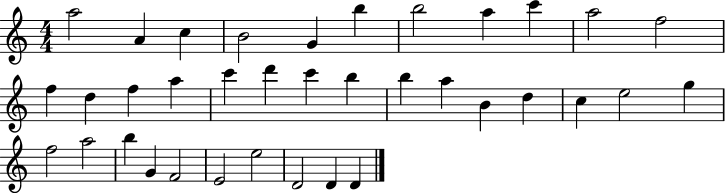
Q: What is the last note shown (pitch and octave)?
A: D4